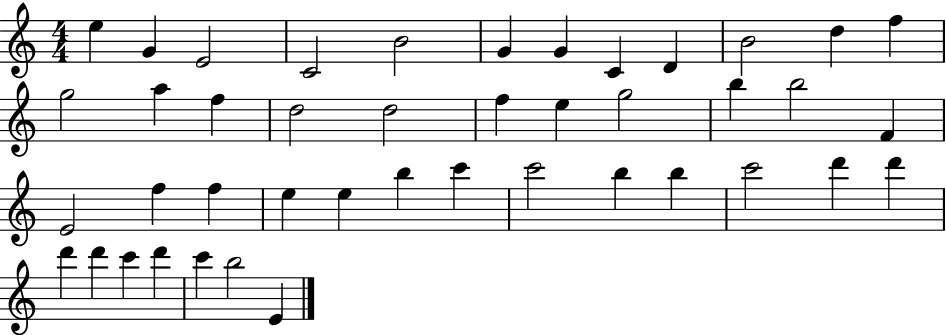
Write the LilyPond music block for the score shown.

{
  \clef treble
  \numericTimeSignature
  \time 4/4
  \key c \major
  e''4 g'4 e'2 | c'2 b'2 | g'4 g'4 c'4 d'4 | b'2 d''4 f''4 | \break g''2 a''4 f''4 | d''2 d''2 | f''4 e''4 g''2 | b''4 b''2 f'4 | \break e'2 f''4 f''4 | e''4 e''4 b''4 c'''4 | c'''2 b''4 b''4 | c'''2 d'''4 d'''4 | \break d'''4 d'''4 c'''4 d'''4 | c'''4 b''2 e'4 | \bar "|."
}